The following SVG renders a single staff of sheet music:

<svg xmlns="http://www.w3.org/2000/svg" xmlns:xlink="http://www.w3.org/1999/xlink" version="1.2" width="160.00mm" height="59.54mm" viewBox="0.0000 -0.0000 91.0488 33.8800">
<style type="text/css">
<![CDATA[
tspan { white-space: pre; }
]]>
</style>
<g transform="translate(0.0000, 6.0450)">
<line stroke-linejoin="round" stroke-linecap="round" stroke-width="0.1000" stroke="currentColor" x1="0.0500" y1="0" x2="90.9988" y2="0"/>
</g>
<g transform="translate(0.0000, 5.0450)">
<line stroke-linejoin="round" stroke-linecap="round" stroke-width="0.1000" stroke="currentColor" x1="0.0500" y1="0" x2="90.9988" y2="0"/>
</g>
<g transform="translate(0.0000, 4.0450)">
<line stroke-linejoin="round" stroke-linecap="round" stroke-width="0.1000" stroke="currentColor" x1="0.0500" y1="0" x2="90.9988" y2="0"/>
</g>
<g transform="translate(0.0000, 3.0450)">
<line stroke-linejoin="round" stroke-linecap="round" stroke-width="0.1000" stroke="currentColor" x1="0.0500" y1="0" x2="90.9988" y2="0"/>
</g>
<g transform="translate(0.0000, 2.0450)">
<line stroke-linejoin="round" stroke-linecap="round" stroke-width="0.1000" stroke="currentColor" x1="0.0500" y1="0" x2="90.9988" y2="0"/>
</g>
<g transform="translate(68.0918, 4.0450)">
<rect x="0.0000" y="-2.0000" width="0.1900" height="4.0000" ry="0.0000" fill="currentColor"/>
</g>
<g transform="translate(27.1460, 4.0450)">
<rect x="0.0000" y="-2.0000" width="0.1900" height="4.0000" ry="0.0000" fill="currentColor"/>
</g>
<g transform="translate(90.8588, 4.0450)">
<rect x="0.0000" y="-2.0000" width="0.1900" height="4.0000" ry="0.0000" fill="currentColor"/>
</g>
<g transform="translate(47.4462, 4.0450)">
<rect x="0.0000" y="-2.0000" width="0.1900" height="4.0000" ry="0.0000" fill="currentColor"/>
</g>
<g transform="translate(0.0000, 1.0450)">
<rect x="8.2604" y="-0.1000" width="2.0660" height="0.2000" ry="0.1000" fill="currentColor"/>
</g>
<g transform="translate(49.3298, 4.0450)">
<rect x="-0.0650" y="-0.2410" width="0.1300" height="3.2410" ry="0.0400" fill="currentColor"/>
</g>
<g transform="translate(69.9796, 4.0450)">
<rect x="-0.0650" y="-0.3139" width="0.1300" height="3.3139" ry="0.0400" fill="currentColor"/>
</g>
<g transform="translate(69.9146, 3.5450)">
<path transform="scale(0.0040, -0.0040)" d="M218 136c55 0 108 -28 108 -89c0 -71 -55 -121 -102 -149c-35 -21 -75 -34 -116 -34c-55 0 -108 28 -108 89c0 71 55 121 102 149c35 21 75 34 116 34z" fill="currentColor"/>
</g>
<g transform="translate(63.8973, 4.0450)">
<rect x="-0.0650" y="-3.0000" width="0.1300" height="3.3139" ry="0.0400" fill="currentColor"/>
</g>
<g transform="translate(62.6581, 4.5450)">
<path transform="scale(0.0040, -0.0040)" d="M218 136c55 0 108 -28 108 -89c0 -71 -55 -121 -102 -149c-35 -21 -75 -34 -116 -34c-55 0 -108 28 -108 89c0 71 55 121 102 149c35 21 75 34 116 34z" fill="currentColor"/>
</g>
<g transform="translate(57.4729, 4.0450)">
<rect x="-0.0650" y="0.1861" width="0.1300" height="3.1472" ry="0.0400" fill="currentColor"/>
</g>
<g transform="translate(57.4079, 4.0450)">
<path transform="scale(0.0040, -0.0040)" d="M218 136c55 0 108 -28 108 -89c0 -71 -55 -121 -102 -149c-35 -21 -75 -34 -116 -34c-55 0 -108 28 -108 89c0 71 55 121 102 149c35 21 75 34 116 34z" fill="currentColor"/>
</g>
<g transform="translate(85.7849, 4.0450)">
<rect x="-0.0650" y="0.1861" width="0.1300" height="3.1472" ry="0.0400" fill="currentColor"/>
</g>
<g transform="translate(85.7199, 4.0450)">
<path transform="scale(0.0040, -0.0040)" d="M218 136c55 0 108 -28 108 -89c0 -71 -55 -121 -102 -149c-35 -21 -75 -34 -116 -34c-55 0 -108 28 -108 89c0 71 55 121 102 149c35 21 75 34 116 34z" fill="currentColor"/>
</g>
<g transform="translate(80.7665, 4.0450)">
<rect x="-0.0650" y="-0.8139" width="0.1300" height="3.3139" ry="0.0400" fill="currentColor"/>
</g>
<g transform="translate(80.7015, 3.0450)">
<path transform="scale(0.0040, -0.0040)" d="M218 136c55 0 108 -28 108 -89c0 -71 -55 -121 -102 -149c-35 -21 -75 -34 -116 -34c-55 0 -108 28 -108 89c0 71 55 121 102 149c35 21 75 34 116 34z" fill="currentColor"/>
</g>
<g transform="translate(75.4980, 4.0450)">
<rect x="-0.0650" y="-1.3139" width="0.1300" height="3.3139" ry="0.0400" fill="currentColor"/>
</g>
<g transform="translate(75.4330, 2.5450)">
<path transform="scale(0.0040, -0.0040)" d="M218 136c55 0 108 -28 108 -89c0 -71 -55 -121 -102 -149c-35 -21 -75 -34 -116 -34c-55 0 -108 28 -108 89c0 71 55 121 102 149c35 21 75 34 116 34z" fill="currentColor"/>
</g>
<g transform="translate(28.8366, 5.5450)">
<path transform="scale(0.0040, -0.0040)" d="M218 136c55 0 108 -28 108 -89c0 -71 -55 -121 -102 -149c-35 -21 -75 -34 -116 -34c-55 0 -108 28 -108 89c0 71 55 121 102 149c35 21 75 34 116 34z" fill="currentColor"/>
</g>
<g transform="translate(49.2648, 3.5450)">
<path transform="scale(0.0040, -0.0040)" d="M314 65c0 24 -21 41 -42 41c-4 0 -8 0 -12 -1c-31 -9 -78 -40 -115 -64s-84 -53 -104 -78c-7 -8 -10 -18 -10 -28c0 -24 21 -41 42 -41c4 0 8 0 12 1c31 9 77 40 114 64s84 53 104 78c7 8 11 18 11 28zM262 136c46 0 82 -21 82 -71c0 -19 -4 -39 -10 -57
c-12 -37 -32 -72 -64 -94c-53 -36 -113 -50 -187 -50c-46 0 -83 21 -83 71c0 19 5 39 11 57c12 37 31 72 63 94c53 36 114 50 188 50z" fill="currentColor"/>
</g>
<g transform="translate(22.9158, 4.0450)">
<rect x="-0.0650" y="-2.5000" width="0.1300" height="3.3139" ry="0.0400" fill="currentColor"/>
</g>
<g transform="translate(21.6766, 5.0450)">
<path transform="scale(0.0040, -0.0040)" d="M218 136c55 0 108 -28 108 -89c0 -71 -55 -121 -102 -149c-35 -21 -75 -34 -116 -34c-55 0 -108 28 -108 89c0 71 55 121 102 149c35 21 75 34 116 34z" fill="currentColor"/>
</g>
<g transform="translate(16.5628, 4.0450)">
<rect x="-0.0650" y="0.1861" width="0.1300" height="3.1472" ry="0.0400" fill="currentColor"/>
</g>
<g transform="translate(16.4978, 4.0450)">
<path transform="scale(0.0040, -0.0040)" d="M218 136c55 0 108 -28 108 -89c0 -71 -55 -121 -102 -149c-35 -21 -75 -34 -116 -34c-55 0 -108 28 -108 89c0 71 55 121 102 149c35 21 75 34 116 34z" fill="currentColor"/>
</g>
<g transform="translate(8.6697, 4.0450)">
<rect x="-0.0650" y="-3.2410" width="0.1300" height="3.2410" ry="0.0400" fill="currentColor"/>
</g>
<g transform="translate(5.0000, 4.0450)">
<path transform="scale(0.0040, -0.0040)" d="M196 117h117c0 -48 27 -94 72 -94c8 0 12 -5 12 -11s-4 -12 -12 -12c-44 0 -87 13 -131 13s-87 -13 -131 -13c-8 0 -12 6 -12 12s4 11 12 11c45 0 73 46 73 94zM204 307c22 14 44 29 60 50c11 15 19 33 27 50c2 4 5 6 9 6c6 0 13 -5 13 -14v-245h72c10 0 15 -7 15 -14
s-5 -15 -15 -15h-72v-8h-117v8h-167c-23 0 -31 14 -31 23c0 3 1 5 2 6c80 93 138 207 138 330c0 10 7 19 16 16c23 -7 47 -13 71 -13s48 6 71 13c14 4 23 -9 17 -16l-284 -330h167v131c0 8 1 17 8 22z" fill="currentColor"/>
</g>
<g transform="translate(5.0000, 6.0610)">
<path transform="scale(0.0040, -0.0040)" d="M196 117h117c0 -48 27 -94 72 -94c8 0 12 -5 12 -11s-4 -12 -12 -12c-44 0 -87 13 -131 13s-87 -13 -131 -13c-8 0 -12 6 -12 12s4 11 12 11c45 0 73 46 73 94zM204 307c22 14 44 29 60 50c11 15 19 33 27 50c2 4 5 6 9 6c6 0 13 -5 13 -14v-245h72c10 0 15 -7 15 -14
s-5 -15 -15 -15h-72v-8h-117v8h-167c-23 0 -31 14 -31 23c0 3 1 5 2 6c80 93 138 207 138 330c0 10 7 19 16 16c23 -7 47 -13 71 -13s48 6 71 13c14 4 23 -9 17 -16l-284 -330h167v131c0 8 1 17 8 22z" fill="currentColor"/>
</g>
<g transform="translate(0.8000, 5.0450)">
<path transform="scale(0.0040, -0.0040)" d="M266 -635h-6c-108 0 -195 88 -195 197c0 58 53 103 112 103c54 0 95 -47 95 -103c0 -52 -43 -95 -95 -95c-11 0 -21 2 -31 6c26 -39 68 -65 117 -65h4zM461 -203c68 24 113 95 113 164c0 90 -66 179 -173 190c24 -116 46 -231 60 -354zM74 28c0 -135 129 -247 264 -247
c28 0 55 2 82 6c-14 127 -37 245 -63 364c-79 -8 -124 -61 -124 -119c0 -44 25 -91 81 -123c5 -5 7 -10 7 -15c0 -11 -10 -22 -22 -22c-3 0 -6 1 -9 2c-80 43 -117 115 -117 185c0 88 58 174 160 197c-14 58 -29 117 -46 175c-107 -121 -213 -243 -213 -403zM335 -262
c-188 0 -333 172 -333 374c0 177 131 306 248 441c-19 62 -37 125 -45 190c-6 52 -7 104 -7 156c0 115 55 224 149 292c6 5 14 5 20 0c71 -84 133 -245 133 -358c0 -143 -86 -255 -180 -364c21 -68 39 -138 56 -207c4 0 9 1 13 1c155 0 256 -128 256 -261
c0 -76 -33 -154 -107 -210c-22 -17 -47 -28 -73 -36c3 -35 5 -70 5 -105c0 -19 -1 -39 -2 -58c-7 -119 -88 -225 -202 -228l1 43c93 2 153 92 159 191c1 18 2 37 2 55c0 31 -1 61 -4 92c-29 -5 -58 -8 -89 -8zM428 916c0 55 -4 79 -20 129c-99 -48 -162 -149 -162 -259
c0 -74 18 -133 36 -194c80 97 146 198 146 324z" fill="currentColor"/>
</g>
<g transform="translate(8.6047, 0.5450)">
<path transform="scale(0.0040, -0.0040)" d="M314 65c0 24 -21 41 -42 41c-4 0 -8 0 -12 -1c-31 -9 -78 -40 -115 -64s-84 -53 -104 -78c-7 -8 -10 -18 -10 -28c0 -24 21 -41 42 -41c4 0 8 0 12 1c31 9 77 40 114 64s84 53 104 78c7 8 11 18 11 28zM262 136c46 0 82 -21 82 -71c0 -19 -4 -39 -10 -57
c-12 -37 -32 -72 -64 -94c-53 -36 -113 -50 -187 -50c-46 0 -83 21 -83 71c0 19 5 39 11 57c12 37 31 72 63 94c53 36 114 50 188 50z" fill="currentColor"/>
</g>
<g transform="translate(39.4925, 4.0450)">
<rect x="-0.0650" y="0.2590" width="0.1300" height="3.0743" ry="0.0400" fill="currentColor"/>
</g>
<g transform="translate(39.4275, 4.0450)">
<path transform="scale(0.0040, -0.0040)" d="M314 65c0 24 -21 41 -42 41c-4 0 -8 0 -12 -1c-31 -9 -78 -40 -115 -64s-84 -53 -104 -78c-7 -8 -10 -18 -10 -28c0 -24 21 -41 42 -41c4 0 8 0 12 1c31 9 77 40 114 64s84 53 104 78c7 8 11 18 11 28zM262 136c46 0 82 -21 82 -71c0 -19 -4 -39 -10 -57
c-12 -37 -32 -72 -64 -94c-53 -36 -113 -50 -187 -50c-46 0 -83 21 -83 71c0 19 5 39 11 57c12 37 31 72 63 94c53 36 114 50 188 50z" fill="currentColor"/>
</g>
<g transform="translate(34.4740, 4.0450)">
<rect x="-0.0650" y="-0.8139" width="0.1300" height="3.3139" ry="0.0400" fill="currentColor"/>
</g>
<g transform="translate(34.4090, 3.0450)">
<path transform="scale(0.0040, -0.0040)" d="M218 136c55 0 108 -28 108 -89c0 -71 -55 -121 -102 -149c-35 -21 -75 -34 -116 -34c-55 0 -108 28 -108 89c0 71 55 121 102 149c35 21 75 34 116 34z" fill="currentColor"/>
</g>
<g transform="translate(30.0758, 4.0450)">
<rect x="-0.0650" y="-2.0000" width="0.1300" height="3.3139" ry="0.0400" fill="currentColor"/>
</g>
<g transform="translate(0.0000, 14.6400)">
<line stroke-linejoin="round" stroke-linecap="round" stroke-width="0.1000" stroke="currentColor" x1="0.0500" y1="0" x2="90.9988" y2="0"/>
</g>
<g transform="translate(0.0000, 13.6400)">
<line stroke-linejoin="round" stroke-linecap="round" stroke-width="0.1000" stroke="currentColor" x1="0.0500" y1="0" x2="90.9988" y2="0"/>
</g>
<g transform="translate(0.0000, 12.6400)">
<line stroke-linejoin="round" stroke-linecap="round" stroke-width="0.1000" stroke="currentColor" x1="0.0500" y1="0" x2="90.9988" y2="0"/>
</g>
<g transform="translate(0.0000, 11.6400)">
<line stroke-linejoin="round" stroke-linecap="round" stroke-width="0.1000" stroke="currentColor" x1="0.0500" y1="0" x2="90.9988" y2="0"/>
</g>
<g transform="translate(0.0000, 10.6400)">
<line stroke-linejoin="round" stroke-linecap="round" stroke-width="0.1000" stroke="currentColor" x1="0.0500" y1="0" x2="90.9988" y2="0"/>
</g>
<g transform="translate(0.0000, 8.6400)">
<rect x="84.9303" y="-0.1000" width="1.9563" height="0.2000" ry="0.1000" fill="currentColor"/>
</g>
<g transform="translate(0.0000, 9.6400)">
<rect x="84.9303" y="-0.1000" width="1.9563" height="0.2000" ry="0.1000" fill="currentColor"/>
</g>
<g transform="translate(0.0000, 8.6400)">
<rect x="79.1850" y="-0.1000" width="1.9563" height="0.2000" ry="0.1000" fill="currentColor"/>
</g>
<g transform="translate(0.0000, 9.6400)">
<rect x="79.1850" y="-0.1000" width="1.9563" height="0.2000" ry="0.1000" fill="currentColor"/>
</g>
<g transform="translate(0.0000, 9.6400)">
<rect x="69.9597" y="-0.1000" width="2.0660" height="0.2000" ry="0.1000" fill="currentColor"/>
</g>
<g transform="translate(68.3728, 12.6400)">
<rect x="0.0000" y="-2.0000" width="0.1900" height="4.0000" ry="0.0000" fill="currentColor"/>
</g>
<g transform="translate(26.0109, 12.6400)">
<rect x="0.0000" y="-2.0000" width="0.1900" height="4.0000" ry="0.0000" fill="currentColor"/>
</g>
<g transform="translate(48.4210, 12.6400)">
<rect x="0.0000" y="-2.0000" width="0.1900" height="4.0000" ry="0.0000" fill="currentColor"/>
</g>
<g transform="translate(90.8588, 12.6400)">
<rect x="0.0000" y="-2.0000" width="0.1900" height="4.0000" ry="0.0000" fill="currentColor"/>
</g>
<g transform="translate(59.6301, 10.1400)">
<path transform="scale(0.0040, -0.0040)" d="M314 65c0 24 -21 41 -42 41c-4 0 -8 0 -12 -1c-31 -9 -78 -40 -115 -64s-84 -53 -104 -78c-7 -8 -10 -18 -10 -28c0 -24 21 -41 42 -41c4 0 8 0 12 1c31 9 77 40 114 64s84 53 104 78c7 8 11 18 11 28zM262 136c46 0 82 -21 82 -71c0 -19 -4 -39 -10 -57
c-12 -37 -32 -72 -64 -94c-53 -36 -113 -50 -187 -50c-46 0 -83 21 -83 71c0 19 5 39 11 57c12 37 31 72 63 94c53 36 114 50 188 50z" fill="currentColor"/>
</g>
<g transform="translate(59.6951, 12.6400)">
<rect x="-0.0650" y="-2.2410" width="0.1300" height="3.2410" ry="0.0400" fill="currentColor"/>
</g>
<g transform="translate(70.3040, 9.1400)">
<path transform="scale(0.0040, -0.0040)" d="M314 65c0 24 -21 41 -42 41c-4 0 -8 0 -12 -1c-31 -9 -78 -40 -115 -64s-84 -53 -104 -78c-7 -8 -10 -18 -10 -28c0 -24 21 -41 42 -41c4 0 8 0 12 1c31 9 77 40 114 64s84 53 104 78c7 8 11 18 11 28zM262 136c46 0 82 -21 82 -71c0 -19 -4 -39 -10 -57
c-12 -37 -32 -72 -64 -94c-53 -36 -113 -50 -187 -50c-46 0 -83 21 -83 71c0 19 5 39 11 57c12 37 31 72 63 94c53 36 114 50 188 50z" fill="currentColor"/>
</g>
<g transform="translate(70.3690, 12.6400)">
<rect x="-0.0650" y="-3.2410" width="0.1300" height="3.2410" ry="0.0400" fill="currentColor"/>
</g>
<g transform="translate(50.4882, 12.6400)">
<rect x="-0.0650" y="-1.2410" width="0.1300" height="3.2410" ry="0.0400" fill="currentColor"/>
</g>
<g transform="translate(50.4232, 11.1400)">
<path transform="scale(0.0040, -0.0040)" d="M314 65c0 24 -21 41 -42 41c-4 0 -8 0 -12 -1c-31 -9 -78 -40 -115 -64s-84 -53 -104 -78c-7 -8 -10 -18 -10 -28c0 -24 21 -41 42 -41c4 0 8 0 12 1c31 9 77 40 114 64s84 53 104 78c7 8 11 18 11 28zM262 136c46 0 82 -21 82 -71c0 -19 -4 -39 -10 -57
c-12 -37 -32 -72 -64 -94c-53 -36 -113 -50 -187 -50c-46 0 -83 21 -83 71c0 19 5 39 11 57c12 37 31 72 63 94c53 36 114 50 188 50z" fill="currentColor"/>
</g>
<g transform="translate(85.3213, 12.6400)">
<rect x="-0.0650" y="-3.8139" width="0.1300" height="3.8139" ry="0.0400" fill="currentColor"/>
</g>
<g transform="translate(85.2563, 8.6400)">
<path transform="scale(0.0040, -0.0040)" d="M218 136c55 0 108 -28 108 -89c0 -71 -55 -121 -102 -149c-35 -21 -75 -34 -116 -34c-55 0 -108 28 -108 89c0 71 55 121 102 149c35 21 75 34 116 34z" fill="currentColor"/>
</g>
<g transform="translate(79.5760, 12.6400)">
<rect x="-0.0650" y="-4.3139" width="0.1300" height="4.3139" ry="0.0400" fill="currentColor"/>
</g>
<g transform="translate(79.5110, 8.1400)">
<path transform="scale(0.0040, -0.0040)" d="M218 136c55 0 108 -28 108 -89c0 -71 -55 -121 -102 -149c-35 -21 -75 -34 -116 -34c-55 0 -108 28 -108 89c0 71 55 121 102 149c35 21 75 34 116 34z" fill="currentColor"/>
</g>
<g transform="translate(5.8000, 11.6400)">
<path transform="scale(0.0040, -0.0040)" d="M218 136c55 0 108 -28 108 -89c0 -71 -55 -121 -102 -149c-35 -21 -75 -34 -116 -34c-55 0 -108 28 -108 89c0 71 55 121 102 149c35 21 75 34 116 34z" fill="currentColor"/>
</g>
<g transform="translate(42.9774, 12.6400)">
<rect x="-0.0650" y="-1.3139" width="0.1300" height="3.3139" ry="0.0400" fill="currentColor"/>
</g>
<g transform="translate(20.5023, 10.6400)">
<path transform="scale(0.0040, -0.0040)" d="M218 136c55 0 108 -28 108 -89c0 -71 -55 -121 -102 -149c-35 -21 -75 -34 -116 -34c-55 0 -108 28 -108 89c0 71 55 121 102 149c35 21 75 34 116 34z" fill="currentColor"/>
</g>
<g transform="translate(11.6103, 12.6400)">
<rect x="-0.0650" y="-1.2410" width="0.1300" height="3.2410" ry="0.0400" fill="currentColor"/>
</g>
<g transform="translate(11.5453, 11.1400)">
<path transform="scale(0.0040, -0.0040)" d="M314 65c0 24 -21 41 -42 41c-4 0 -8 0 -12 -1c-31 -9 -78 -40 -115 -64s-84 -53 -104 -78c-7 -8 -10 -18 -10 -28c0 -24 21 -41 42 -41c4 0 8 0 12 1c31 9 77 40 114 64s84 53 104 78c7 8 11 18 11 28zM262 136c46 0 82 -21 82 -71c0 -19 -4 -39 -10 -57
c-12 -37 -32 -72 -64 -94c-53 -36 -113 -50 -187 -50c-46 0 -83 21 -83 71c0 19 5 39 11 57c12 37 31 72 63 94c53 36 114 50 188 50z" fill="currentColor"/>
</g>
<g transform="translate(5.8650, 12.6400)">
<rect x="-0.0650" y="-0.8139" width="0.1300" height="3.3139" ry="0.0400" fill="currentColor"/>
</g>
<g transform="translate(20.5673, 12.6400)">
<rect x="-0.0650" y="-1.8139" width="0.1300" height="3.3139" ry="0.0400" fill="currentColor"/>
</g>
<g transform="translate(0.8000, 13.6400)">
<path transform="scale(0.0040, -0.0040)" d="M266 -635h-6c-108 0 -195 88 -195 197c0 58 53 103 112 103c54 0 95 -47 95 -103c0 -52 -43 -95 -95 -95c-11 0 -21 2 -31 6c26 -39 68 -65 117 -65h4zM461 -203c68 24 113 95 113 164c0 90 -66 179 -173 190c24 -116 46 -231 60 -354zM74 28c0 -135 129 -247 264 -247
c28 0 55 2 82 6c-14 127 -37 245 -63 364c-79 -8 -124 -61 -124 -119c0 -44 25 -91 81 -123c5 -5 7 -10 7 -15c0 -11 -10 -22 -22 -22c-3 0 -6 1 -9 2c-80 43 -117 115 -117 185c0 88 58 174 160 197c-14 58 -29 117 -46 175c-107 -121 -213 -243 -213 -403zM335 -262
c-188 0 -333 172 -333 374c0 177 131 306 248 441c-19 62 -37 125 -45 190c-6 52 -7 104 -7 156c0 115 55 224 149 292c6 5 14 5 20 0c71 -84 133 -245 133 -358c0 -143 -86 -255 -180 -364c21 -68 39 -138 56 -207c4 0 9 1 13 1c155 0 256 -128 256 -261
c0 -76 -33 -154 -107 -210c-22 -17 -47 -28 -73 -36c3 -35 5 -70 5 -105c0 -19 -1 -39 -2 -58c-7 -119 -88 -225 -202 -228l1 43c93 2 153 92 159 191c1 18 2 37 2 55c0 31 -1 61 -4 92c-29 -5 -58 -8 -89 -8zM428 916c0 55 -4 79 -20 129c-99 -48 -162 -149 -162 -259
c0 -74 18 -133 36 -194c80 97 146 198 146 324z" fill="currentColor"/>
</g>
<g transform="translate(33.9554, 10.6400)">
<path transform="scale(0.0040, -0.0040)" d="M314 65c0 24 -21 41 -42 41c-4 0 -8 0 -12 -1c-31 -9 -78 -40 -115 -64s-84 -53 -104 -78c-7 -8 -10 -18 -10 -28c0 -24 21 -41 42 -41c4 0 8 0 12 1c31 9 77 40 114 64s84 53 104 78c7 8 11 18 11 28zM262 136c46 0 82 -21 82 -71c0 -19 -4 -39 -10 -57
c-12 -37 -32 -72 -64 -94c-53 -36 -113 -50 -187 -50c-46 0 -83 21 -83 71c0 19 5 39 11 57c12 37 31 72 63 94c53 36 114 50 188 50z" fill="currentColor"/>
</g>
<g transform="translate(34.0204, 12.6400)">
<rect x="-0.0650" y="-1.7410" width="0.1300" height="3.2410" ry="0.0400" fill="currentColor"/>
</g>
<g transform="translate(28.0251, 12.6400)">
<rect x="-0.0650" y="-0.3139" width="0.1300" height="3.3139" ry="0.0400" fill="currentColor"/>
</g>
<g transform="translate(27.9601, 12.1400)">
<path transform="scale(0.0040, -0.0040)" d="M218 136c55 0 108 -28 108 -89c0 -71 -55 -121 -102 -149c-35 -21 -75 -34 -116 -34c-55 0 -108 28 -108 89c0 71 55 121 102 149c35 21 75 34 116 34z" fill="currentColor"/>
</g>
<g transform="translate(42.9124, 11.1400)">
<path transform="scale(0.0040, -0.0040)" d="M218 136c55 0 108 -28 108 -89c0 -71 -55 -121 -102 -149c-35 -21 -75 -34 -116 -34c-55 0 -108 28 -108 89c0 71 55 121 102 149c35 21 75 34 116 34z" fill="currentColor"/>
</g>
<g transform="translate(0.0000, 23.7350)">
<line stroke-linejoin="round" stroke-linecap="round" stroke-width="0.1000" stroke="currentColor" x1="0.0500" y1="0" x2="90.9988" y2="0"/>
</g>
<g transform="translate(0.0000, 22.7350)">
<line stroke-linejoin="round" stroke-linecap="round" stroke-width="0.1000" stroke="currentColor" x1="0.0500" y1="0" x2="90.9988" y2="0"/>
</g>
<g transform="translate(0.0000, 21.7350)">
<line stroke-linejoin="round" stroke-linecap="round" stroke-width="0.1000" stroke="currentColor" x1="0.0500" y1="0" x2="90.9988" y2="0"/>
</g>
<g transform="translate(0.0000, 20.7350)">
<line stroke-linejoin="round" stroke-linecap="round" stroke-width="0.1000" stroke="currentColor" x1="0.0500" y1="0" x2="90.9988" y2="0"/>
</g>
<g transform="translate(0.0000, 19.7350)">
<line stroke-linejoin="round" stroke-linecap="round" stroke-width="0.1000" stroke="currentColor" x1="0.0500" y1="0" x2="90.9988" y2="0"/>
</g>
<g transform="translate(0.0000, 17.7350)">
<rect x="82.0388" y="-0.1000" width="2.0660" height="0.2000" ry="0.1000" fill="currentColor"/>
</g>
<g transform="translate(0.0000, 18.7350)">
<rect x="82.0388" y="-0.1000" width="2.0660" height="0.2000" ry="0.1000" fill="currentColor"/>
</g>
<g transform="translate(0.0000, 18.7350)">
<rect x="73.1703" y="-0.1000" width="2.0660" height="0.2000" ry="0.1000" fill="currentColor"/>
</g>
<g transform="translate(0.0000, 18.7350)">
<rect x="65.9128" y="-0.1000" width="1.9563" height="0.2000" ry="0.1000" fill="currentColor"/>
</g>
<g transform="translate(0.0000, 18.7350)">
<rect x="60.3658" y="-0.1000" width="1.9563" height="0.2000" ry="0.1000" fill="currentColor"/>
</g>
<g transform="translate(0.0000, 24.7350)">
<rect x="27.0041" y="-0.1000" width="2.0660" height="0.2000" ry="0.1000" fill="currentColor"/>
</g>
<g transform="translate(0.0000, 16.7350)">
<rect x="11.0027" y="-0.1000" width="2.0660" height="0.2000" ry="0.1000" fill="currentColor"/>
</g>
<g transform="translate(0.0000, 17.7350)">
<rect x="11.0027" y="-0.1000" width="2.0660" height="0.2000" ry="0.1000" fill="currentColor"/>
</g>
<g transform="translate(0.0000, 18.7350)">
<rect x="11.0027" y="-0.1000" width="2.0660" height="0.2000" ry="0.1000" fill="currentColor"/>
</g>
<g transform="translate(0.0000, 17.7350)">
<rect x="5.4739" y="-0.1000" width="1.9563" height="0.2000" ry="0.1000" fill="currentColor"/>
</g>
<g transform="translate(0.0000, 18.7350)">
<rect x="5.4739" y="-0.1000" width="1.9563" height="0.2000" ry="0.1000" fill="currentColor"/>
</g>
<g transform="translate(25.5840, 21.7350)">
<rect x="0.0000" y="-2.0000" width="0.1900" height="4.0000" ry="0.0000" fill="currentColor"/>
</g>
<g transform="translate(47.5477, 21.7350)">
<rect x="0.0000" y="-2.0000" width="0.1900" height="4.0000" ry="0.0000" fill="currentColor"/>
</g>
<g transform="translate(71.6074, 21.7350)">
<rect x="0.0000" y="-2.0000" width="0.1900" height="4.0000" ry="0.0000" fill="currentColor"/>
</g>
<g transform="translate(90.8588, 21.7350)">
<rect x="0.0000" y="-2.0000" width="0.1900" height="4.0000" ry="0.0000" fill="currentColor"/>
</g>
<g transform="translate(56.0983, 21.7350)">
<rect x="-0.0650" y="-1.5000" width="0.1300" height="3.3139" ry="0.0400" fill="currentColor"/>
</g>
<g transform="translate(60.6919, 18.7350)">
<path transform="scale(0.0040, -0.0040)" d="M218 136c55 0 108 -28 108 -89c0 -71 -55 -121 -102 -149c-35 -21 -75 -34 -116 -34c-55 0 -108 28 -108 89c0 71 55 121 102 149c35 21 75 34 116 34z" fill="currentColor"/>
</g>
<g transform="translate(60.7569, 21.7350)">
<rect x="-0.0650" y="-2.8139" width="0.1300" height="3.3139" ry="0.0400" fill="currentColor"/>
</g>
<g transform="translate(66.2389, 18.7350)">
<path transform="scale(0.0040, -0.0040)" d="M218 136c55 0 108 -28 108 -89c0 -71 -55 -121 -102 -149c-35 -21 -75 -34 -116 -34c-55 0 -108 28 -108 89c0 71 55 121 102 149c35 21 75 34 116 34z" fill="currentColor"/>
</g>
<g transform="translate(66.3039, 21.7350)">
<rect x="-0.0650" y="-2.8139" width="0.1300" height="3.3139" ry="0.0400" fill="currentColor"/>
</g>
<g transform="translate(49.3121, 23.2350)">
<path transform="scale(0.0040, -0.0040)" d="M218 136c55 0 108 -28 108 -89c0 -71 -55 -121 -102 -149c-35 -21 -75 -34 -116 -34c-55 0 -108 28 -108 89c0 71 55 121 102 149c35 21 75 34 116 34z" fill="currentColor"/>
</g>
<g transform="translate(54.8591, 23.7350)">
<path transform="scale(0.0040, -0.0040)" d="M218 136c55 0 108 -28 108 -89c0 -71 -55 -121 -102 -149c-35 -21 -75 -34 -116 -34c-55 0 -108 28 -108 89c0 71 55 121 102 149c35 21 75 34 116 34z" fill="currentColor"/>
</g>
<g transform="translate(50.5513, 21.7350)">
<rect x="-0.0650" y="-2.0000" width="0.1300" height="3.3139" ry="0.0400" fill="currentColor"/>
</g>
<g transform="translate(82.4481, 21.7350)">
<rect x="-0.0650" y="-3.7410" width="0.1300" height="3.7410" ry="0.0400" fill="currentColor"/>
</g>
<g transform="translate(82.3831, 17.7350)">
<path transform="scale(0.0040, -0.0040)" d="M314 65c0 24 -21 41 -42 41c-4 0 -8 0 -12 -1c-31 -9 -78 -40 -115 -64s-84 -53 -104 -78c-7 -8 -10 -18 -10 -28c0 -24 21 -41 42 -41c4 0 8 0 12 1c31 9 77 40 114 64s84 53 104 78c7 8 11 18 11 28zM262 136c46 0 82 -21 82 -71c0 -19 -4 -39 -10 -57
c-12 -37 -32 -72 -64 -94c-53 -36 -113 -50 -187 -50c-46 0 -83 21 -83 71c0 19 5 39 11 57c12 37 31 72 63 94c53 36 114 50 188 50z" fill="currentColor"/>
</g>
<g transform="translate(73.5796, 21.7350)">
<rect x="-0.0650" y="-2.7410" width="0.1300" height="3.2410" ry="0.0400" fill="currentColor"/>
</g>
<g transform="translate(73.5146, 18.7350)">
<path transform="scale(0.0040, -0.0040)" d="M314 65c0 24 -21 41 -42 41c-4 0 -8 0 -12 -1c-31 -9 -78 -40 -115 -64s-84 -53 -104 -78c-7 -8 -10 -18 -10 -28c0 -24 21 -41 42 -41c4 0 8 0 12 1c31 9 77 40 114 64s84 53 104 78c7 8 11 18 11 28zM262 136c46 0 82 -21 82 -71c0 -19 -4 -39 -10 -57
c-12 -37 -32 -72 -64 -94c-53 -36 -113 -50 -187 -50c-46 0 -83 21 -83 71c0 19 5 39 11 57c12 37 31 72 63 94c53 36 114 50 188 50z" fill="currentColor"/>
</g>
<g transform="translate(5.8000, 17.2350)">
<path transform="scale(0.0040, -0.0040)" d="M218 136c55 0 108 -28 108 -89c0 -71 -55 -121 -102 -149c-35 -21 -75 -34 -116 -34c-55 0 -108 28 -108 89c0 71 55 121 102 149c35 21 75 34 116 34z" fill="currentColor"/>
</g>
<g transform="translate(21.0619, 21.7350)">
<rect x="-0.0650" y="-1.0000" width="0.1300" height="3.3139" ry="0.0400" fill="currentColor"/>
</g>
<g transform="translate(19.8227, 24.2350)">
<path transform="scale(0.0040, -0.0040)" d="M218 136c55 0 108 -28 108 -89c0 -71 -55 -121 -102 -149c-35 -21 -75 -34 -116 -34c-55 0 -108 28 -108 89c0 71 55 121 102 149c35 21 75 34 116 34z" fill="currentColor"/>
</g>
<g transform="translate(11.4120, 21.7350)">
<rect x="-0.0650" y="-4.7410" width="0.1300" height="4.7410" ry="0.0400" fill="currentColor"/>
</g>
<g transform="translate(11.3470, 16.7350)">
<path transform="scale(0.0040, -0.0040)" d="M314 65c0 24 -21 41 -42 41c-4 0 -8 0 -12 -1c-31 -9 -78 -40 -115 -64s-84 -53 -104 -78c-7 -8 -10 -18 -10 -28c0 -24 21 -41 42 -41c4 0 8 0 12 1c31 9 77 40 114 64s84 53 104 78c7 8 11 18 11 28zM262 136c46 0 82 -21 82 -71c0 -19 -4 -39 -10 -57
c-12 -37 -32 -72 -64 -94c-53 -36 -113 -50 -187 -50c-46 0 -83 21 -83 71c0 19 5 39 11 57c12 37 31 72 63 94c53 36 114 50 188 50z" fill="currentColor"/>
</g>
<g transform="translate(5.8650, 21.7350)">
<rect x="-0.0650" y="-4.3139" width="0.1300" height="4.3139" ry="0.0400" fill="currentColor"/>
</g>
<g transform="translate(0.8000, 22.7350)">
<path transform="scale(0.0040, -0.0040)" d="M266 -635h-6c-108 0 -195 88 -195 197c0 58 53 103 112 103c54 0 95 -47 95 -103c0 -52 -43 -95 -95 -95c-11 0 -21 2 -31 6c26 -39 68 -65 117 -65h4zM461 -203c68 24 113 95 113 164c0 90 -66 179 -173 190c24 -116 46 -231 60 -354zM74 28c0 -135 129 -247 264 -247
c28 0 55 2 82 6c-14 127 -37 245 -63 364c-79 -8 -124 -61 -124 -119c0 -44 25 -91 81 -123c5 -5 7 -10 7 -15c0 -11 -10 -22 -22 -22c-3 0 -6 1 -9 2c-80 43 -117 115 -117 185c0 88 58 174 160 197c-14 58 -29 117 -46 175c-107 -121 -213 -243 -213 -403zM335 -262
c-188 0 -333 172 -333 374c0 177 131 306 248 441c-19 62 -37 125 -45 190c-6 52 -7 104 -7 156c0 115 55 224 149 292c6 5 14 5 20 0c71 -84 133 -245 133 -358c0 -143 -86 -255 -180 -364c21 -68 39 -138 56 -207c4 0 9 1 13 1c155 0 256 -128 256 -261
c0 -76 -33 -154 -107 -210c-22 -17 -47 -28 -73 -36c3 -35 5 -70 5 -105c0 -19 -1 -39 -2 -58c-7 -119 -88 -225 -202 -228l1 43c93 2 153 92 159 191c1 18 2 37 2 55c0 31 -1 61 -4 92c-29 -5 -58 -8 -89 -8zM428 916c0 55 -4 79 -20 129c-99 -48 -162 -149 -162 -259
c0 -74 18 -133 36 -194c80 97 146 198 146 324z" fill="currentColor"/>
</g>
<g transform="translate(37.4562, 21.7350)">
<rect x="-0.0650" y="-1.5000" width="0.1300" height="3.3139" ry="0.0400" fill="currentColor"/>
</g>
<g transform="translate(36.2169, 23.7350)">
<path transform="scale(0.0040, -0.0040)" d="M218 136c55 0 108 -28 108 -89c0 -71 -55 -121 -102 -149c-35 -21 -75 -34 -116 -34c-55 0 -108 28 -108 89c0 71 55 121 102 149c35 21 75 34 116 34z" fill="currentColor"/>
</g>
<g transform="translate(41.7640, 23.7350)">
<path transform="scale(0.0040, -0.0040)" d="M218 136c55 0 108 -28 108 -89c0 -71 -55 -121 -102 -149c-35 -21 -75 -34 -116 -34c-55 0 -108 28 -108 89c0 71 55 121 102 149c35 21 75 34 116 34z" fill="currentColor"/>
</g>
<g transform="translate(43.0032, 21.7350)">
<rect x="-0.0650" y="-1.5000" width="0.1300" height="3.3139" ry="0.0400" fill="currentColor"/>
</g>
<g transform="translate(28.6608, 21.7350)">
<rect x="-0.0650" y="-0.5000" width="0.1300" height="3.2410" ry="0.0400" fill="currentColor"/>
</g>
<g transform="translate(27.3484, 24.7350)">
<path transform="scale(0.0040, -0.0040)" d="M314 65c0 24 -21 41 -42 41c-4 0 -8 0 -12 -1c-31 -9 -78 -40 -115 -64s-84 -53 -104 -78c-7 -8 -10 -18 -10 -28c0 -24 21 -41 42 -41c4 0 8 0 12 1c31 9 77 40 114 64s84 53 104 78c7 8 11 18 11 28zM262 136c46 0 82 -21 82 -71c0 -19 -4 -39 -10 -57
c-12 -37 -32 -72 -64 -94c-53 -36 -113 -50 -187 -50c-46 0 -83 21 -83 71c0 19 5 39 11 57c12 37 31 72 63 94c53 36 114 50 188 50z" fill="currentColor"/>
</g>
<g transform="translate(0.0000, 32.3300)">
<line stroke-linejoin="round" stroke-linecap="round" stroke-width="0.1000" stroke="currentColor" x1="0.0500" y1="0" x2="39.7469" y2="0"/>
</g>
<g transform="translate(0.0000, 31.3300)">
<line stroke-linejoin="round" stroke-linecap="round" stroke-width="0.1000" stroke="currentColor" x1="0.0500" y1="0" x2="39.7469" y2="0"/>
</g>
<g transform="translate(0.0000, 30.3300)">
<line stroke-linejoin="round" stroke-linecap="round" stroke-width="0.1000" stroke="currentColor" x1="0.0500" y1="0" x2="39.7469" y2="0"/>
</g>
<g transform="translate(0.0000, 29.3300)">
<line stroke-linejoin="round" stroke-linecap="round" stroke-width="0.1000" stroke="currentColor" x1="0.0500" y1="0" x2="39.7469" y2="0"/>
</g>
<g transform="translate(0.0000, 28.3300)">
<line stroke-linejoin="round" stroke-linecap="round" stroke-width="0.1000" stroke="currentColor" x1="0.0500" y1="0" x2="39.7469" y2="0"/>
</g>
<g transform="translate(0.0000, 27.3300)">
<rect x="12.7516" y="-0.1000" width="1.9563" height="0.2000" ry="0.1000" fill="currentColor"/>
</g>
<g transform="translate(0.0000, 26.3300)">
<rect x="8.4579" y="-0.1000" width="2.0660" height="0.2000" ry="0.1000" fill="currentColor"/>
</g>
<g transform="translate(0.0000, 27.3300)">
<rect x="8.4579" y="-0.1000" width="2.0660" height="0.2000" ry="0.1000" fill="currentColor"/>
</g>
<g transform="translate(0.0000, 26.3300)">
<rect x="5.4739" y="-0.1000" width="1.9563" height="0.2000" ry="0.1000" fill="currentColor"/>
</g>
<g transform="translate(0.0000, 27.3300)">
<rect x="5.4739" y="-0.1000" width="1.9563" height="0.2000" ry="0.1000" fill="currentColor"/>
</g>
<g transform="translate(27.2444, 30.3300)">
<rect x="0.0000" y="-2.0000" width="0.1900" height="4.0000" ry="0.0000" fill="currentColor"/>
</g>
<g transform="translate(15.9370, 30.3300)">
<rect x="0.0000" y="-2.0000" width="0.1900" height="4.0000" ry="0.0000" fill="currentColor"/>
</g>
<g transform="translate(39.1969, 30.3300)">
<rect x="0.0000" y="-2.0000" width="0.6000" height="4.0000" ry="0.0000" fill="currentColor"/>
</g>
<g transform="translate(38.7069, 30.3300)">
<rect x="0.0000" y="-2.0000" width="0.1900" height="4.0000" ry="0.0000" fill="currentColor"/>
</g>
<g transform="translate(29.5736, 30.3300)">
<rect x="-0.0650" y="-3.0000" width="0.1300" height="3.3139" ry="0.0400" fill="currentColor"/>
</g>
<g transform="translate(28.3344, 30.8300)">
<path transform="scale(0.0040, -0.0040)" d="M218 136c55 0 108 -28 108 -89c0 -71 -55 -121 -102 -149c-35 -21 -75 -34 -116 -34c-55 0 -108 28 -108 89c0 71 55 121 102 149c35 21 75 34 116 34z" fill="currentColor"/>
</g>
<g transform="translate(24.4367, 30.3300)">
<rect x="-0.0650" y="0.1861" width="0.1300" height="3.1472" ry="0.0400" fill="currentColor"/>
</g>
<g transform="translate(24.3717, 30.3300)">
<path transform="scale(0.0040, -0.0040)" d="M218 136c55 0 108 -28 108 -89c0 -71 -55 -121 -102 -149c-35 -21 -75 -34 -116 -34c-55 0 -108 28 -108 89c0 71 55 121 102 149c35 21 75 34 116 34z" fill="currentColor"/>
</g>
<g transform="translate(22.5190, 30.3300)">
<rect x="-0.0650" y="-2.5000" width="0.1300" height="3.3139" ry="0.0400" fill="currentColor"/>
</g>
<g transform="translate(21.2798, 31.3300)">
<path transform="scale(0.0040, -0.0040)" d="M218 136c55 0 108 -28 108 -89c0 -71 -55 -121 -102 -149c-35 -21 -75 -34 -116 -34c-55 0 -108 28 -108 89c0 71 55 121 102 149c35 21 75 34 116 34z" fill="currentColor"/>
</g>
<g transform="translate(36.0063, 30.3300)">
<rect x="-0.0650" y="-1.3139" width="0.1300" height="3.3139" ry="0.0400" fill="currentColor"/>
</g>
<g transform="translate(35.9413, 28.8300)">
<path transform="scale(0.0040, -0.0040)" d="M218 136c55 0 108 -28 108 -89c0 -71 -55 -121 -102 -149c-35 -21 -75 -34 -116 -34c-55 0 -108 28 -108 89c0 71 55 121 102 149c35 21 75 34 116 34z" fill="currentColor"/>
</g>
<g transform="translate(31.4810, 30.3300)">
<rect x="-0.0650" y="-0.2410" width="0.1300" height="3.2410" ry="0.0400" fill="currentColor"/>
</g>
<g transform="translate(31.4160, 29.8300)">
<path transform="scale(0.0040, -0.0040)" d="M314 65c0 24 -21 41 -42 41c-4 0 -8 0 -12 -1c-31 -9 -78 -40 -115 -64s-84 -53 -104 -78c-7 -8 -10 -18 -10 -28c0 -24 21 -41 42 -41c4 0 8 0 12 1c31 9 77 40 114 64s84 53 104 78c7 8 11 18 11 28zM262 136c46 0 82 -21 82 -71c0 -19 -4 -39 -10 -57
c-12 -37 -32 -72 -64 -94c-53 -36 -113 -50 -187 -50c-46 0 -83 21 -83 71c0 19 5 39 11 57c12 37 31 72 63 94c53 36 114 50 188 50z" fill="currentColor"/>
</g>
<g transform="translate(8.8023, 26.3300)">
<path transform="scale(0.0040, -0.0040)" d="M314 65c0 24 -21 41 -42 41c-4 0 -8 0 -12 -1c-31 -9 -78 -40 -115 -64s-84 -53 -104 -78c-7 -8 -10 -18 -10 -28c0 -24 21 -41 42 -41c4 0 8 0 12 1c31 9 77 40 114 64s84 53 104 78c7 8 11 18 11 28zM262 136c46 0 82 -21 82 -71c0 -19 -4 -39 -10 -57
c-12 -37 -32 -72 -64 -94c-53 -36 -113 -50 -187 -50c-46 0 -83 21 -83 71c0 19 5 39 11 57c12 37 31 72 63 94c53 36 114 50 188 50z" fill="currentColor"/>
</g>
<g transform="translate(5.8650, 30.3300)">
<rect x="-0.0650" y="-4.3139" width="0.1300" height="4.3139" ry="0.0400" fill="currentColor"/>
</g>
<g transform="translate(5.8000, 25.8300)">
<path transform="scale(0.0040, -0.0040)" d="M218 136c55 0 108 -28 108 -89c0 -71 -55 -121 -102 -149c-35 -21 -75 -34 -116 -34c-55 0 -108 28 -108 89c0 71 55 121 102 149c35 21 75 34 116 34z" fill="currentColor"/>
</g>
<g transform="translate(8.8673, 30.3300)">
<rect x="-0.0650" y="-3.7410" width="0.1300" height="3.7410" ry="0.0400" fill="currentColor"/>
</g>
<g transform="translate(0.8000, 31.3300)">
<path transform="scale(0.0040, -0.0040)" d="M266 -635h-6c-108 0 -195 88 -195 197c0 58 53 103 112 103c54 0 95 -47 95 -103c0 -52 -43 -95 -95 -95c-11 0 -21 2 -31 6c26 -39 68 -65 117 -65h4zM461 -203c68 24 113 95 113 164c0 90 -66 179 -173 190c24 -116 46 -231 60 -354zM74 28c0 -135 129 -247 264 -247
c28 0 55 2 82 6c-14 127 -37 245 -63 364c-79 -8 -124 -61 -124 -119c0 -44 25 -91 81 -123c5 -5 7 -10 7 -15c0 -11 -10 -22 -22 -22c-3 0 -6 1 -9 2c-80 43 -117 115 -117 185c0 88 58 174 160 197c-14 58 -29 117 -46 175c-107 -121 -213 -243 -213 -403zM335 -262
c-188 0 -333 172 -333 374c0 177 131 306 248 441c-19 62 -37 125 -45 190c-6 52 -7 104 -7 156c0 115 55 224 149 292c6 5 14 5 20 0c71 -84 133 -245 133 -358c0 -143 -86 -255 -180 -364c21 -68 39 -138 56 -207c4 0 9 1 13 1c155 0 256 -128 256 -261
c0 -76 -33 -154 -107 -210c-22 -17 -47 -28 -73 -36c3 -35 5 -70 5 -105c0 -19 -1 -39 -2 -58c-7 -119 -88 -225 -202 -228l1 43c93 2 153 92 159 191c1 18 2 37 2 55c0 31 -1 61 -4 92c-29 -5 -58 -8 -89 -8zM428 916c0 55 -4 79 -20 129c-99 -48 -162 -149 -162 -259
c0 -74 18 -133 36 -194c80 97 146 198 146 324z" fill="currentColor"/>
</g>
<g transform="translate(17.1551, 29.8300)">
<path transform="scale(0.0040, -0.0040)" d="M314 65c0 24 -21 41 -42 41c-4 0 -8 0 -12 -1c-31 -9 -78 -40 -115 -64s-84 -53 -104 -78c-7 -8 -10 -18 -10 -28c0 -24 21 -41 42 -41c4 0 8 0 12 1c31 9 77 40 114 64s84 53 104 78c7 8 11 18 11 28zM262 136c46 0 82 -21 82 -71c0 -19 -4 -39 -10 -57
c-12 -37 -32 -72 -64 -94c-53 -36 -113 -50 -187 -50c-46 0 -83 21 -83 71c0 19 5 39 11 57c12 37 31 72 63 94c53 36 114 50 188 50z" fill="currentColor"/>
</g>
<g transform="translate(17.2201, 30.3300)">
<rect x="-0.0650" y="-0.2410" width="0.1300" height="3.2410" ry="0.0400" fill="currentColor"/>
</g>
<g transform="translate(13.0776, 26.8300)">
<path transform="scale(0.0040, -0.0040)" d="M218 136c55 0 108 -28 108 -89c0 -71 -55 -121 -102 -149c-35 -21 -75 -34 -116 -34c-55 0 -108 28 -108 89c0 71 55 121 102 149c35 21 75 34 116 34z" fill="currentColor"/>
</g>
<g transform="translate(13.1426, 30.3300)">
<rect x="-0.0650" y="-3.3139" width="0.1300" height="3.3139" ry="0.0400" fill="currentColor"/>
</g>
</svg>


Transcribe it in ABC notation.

X:1
T:
M:4/4
L:1/8
K:C
b4 B2 G2 | F2 d2 B4 | c4 B2 A2 | c2 e2 d2 B2 |
d2 e4 f2 | c2 f4 e2 | e4 g4 | b4 d'2 c'2 |
d'2 e'4 D2 | C4 E2 E2 | F2 E2 a2 a2 | a4 c'4 |
d'2 c'4 b2 | c4 G2 B2 | A2 c4 e2 |]